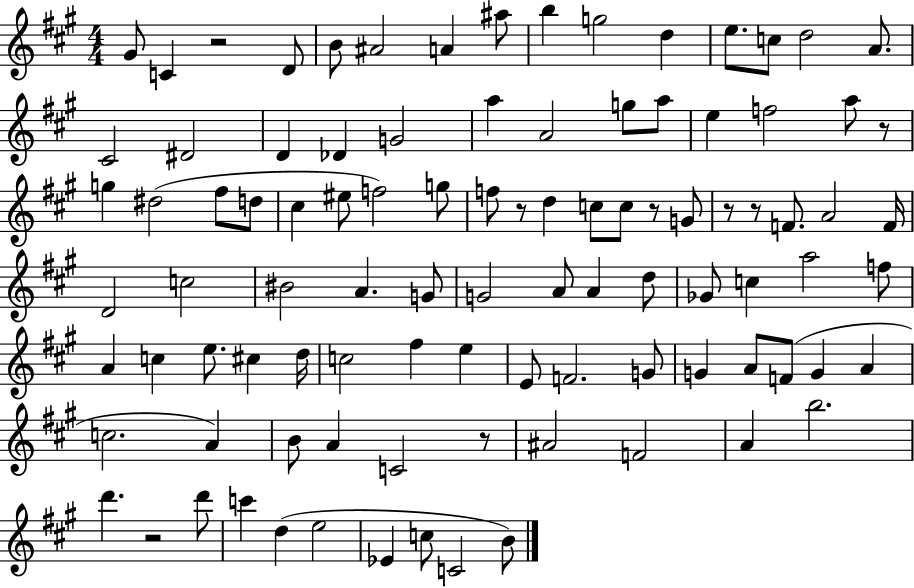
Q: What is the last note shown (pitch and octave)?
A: B4